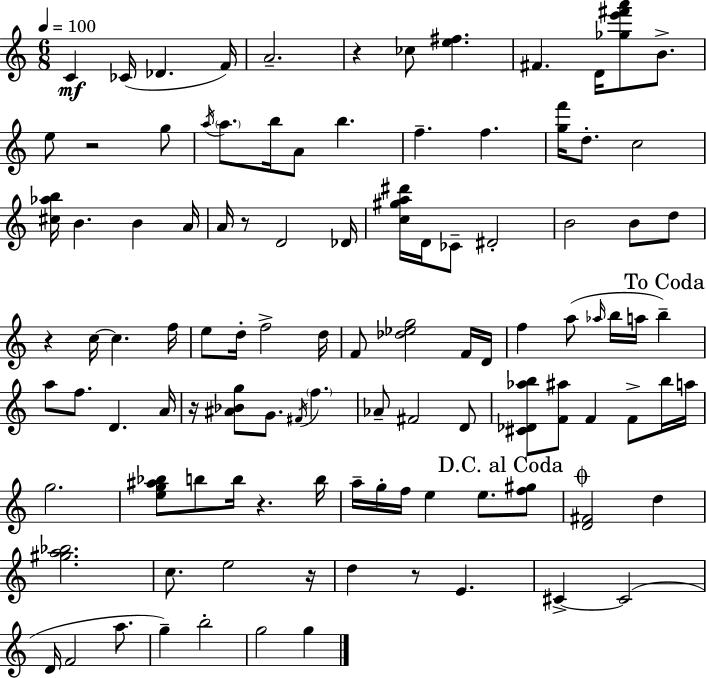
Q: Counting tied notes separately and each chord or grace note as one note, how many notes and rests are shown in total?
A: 106